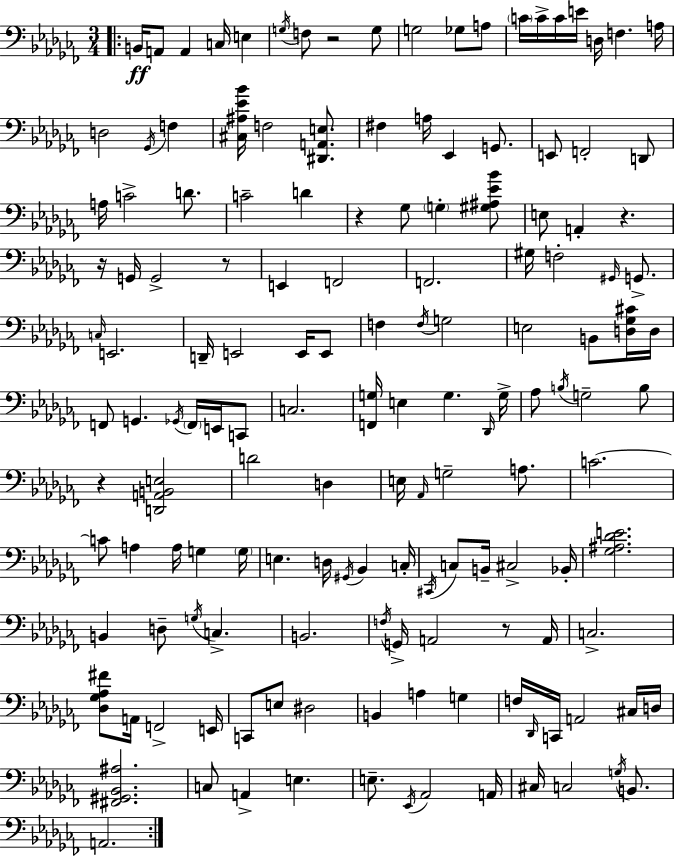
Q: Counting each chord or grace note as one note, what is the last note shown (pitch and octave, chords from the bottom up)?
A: A2